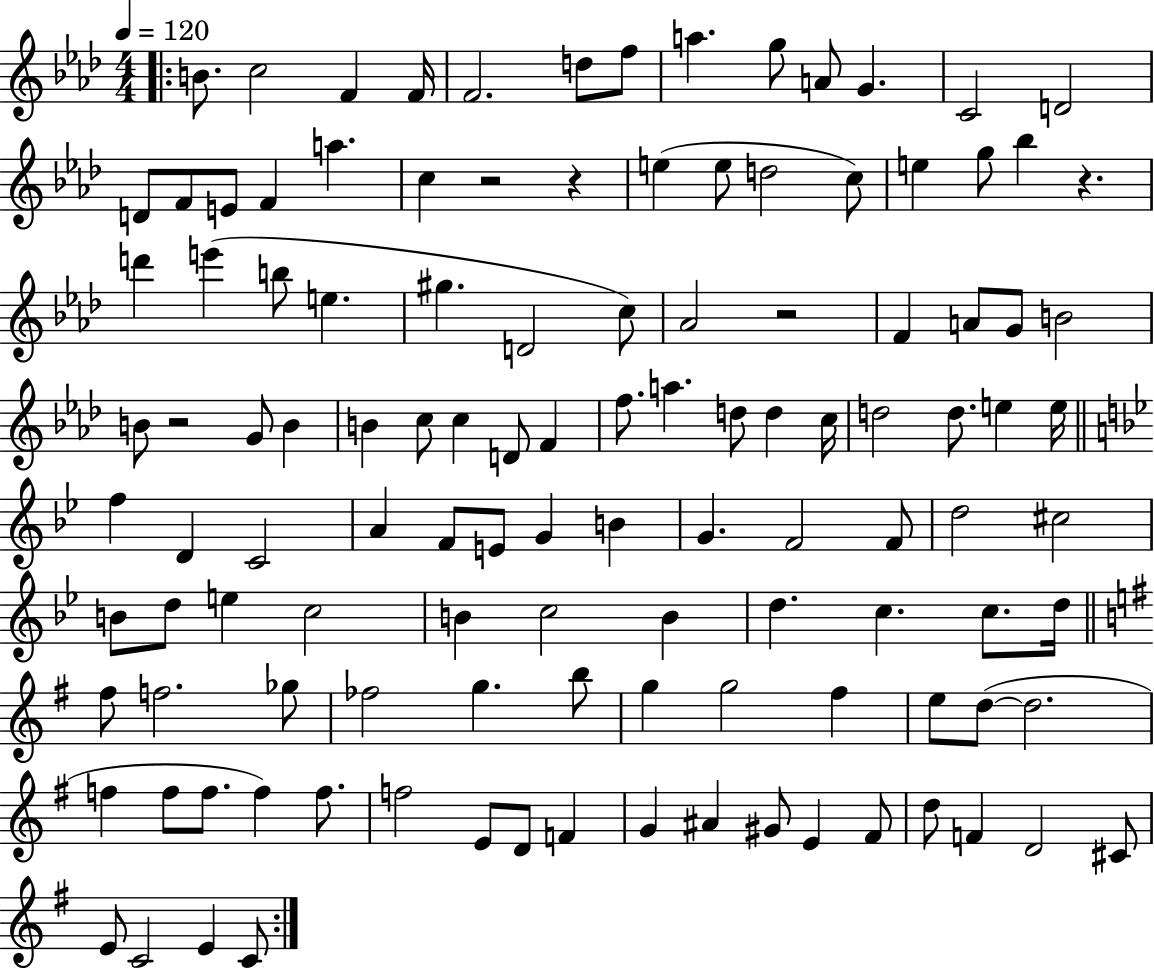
X:1
T:
M:4/4
L:1/8
Q:1/4=120
K:Ab
|: =B3/2 c4 F2 F/2 | F6 =d f | =a3 g =A G3 | C4 =D4 |
=D F =E F2 =a3 | c2 z4 z2 | (=e2 =e =d4 c) | =e2 g b2 z3 |
=d'2 (=e'2 =b =e3 | ^g3 =D4 c) | A4 z4 | F2 =A G =B4 |
=B z4 G =B2 | =B2 c c2 =D F2 | f3/2 =a3 =d =d2 c/2 | =d4 =d3/2 =e2 =e/2 ||
K:Bb
f2 D2 C4 | A2 F =E G2 =B2 | G3 F4 F | d4 ^c4 |
=B d =e2 c4 | =B2 c4 =B2 | d3 c3 c3/2 d/2 ||
K:Em
f =f6 _g | _f4 g3 b | g2 g4 f2 | e (d- d6 |
=f2 =f =f3/2 =f2) =f3/2 | =f4 E D =F2 | G2 ^A2 ^G E2 F | d =F2 D4 ^C |
E C4 E2 C :|